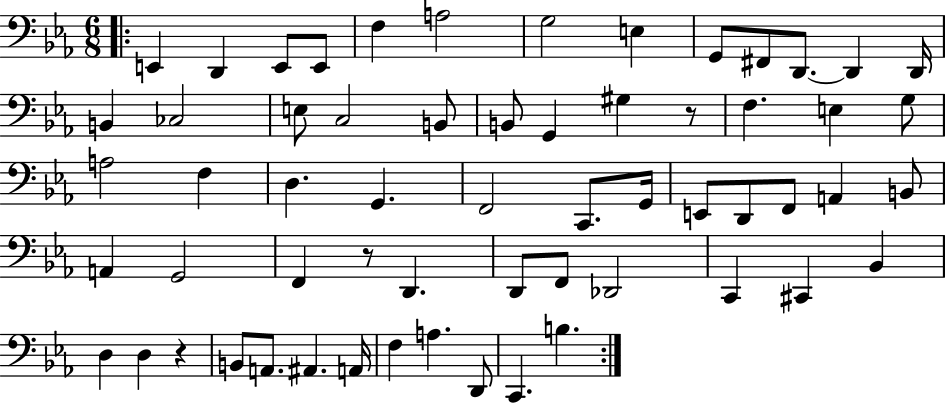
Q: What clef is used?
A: bass